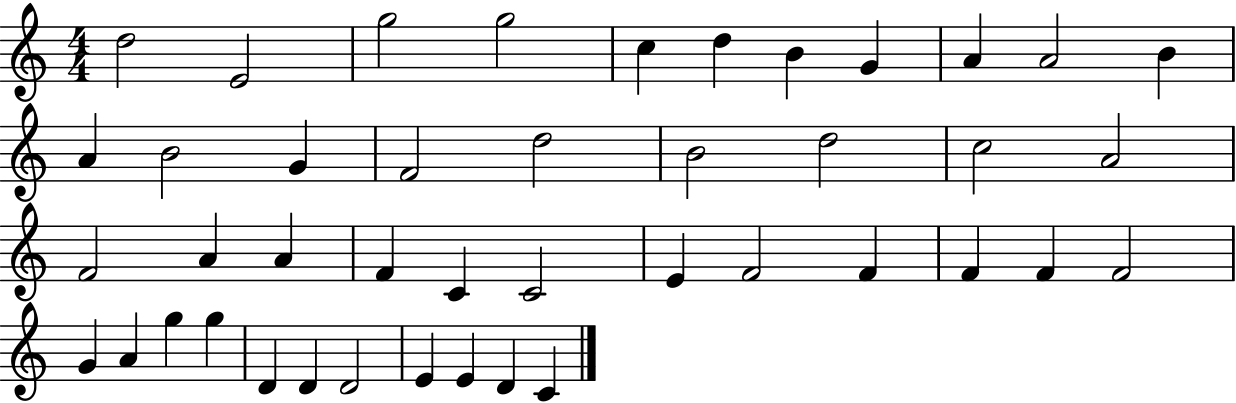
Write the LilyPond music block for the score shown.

{
  \clef treble
  \numericTimeSignature
  \time 4/4
  \key c \major
  d''2 e'2 | g''2 g''2 | c''4 d''4 b'4 g'4 | a'4 a'2 b'4 | \break a'4 b'2 g'4 | f'2 d''2 | b'2 d''2 | c''2 a'2 | \break f'2 a'4 a'4 | f'4 c'4 c'2 | e'4 f'2 f'4 | f'4 f'4 f'2 | \break g'4 a'4 g''4 g''4 | d'4 d'4 d'2 | e'4 e'4 d'4 c'4 | \bar "|."
}